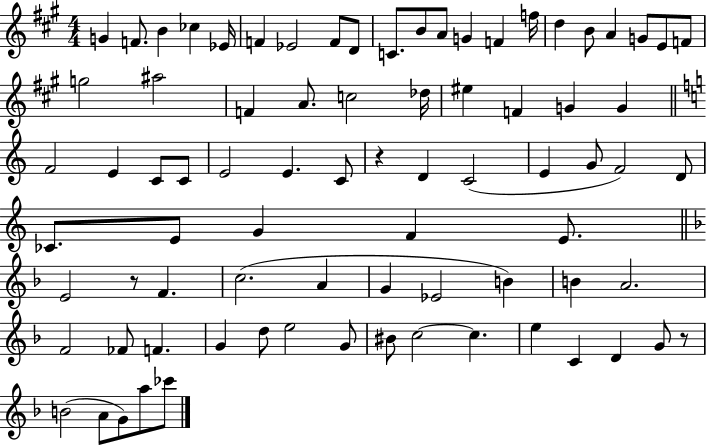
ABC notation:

X:1
T:
M:4/4
L:1/8
K:A
=G2 =F3/2 B2 _c2 _E/2 | =F2 _E4 =F D | =C3/2 B A =G2 =F2 =f/2 | d2 B A2 =G E =F |
=g4 ^a4 | =F2 A3/2 =c4 _d/2 | ^e2 =F2 =G2 =G2 ||
K:C
F4 E2 C C | E4 E3 C | z2 D2 (C4 | E2 G F4) D |
_C3/2 E G2 F2 E3/2 ||
K:Dm
E4 z F3 | (c6 A2 | G2 _E4 =B2) | =B2 A6 |
F4 _F =F3 | G2 d e4 G | ^B c4- c3 | e2 C2 D2 G z |
(=B4 A G) a _c' |]